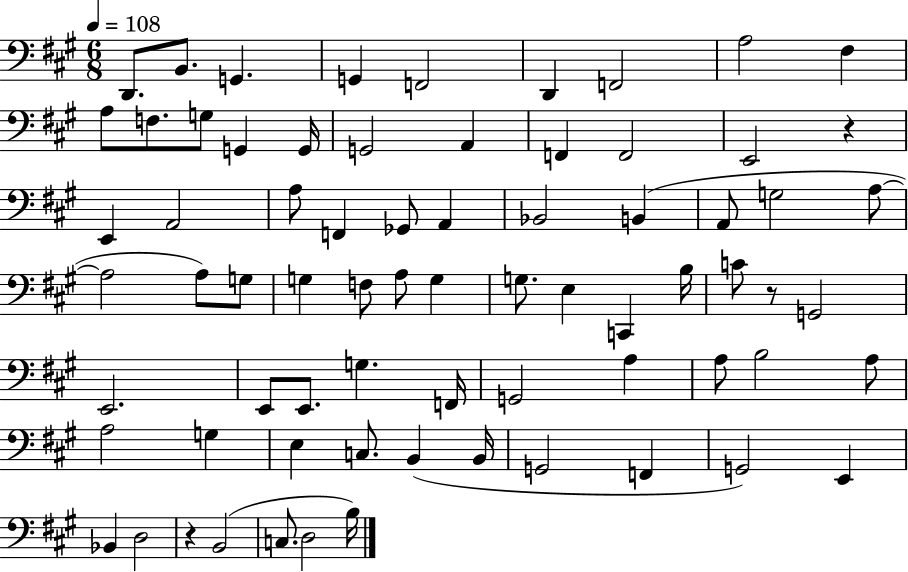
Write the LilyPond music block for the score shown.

{
  \clef bass
  \numericTimeSignature
  \time 6/8
  \key a \major
  \tempo 4 = 108
  d,8. b,8. g,4. | g,4 f,2 | d,4 f,2 | a2 fis4 | \break a8 f8. g8 g,4 g,16 | g,2 a,4 | f,4 f,2 | e,2 r4 | \break e,4 a,2 | a8 f,4 ges,8 a,4 | bes,2 b,4( | a,8 g2 a8~ | \break a2 a8) g8 | g4 f8 a8 g4 | g8. e4 c,4 b16 | c'8 r8 g,2 | \break e,2. | e,8 e,8. g4. f,16 | g,2 a4 | a8 b2 a8 | \break a2 g4 | e4 c8. b,4( b,16 | g,2 f,4 | g,2) e,4 | \break bes,4 d2 | r4 b,2( | c8. d2 b16) | \bar "|."
}